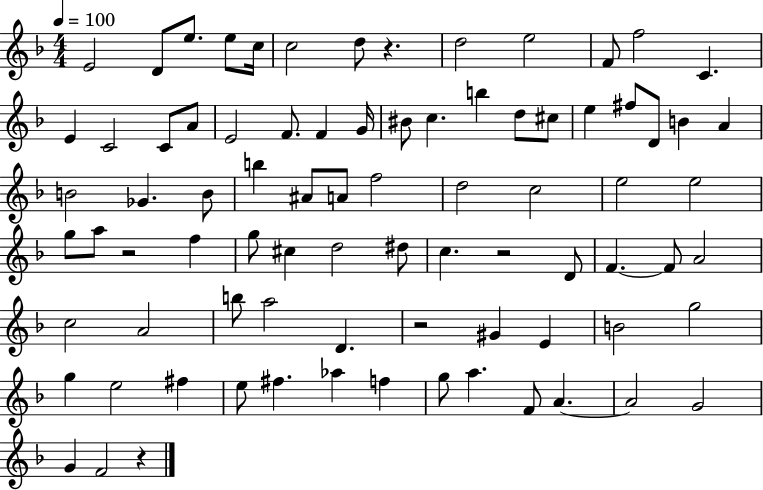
E4/h D4/e E5/e. E5/e C5/s C5/h D5/e R/q. D5/h E5/h F4/e F5/h C4/q. E4/q C4/h C4/e A4/e E4/h F4/e. F4/q G4/s B#4/e C5/q. B5/q D5/e C#5/e E5/q F#5/e D4/e B4/q A4/q B4/h Gb4/q. B4/e B5/q A#4/e A4/e F5/h D5/h C5/h E5/h E5/h G5/e A5/e R/h F5/q G5/e C#5/q D5/h D#5/e C5/q. R/h D4/e F4/q. F4/e A4/h C5/h A4/h B5/e A5/h D4/q. R/h G#4/q E4/q B4/h G5/h G5/q E5/h F#5/q E5/e F#5/q. Ab5/q F5/q G5/e A5/q. F4/e A4/q. A4/h G4/h G4/q F4/h R/q